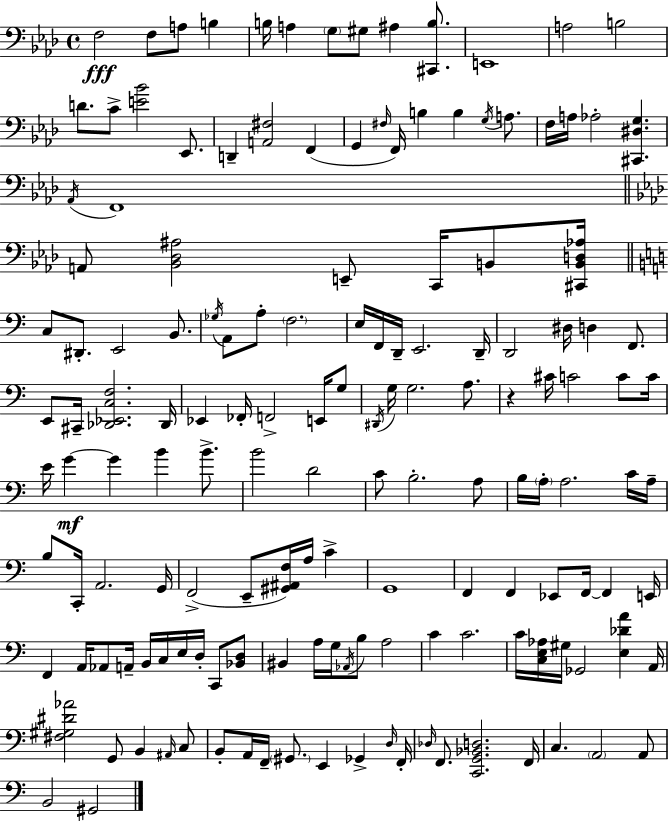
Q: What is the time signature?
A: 4/4